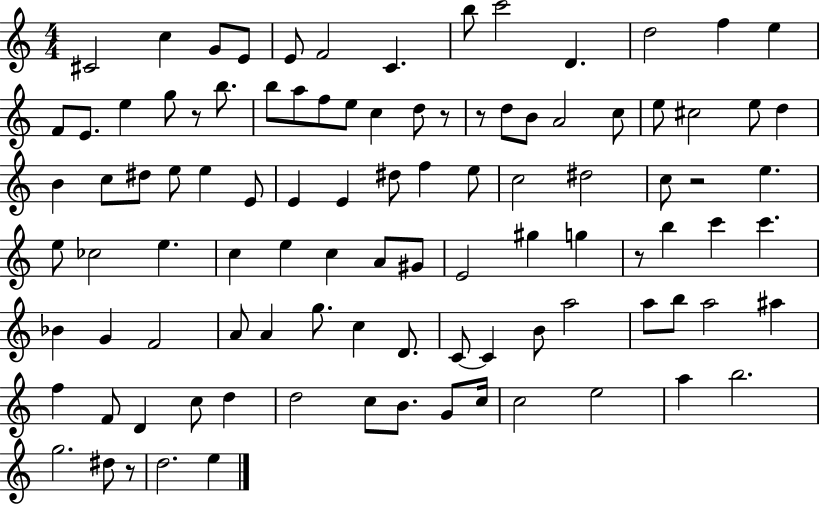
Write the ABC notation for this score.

X:1
T:
M:4/4
L:1/8
K:C
^C4 =c2 G E | E F4 C3 | b c'4 D3 | d4 f2 e2 |
F E3/2 e2 g z b3/2 | b a f e c2 d z | z d B A4 c | e ^c4 e d2 |
B2 c ^d e e2 E | E2 E2 ^d f2 e | c4 ^d4 | c z4 e3 |
e _c4 e3 | c2 e2 c2 A ^G | E4 ^g2 =g2 | z b2 c'2 c'3 |
_B2 G2 F4 | A A2 g3/2 c2 D3/2 | C- C2 B a4 | a b a4 ^a2 |
f2 F D2 c d2 | d4 c B3/2 G c/2 | c4 e4 | a2 b6 |
g6 ^d z | d6 e2 |]